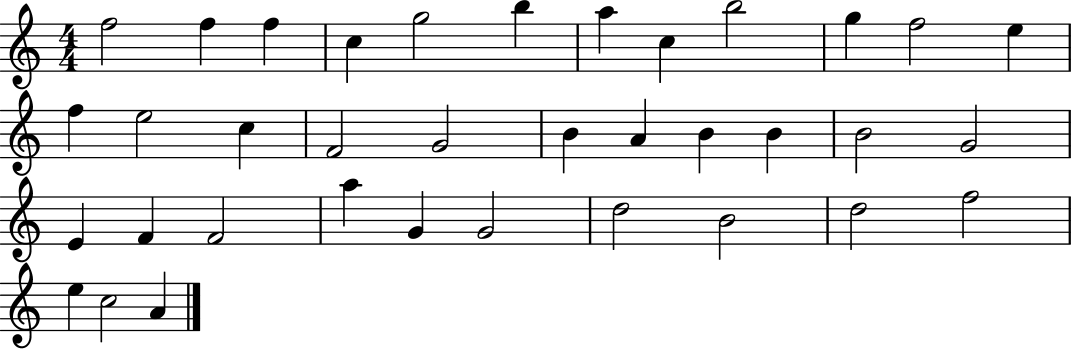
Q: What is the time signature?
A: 4/4